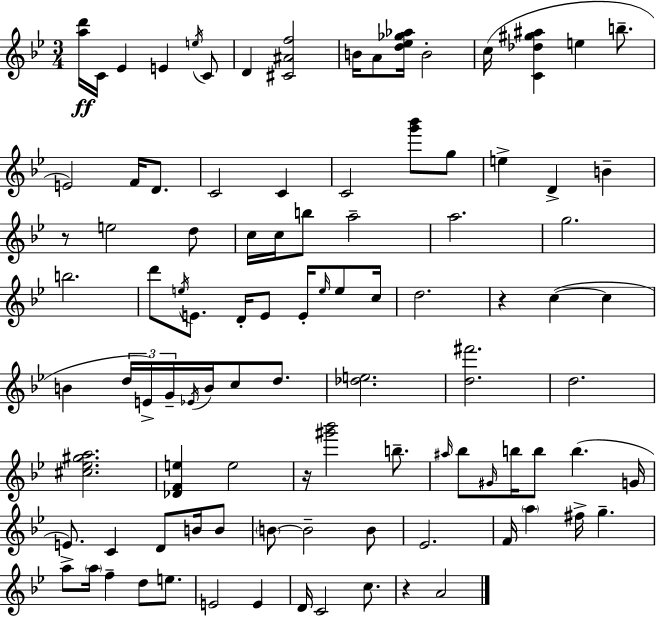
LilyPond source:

{
  \clef treble
  \numericTimeSignature
  \time 3/4
  \key bes \major
  <a'' d'''>16\ff c'16 ees'4 e'4 \acciaccatura { e''16 } c'8 | d'4 <cis' ais' f''>2 | b'16 a'8 <d'' ees'' ges'' aes''>16 b'2-. | c''16( <c' des'' gis'' ais''>4 e''4 b''8.-- | \break e'2) f'16 d'8. | c'2 c'4 | c'2 <g''' bes'''>8 g''8 | e''4-> d'4-> b'4-- | \break r8 e''2 d''8 | c''16 c''16 b''8 a''2-- | a''2. | g''2. | \break b''2. | d'''8 \acciaccatura { e''16 } e'8. d'16-. e'8 e'16-. \grace { e''16 } e''8 c''16 | d''2. | r4 c''4~( c''4 | \break b'4 \tuplet 3/2 { d''16 e'16->) g'16-- } \acciaccatura { ees'16 } b'16 c''8 d''8. | <des'' e''>2. | <d'' fis'''>2. | d''2. | \break <cis'' ees'' gis'' a''>2. | <des' f' e''>4 e''2 | r16 <gis''' bes'''>2 b''8.-- | \grace { ais''16 } bes''8 \grace { gis'16 } b''16 b''8 b''4.( g'16 | \break e'8.) c'4 d'8 b'16 b'8 | \parenthesize b'8~ b'2-- b'8 | ees'2. | f'16 \parenthesize a''4 fis''16-> g''4.-- | \break a''8-> \parenthesize a''16 f''4-- d''8 e''8. | e'2 e'4 | d'16 c'2 c''8. | r4 a'2 | \break \bar "|."
}